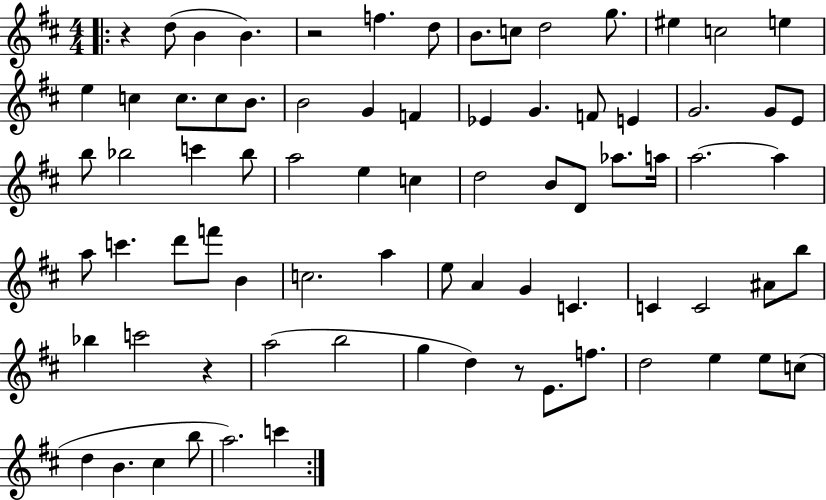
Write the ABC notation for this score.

X:1
T:
M:4/4
L:1/8
K:D
|: z2 (d B2 B3) | z4 =f3 d | B3/2 =c d4 g3/2 | ^e2 =c4 =e2 |
e2 =c2 =c3/2 =c B3/2 | B4 G2 =F2 | _E2 G3 =F =E2 | G6 G E |
b _b4 =c'2 _b | a4 e2 =c2 | d4 B D _a3/2 =a/2 | a6- a2 |
a =c'3 d' =f' B2 | =c6 a2 | e A2 G2 =C3 | =C2 =C4 ^A b |
_b2 =c'4 z2 | (a4 b4 | g2 d2) z E3/2 =f3/2 | d4 e2 e (=c |
d2 B3 c2 b | a6) =c'2 :|